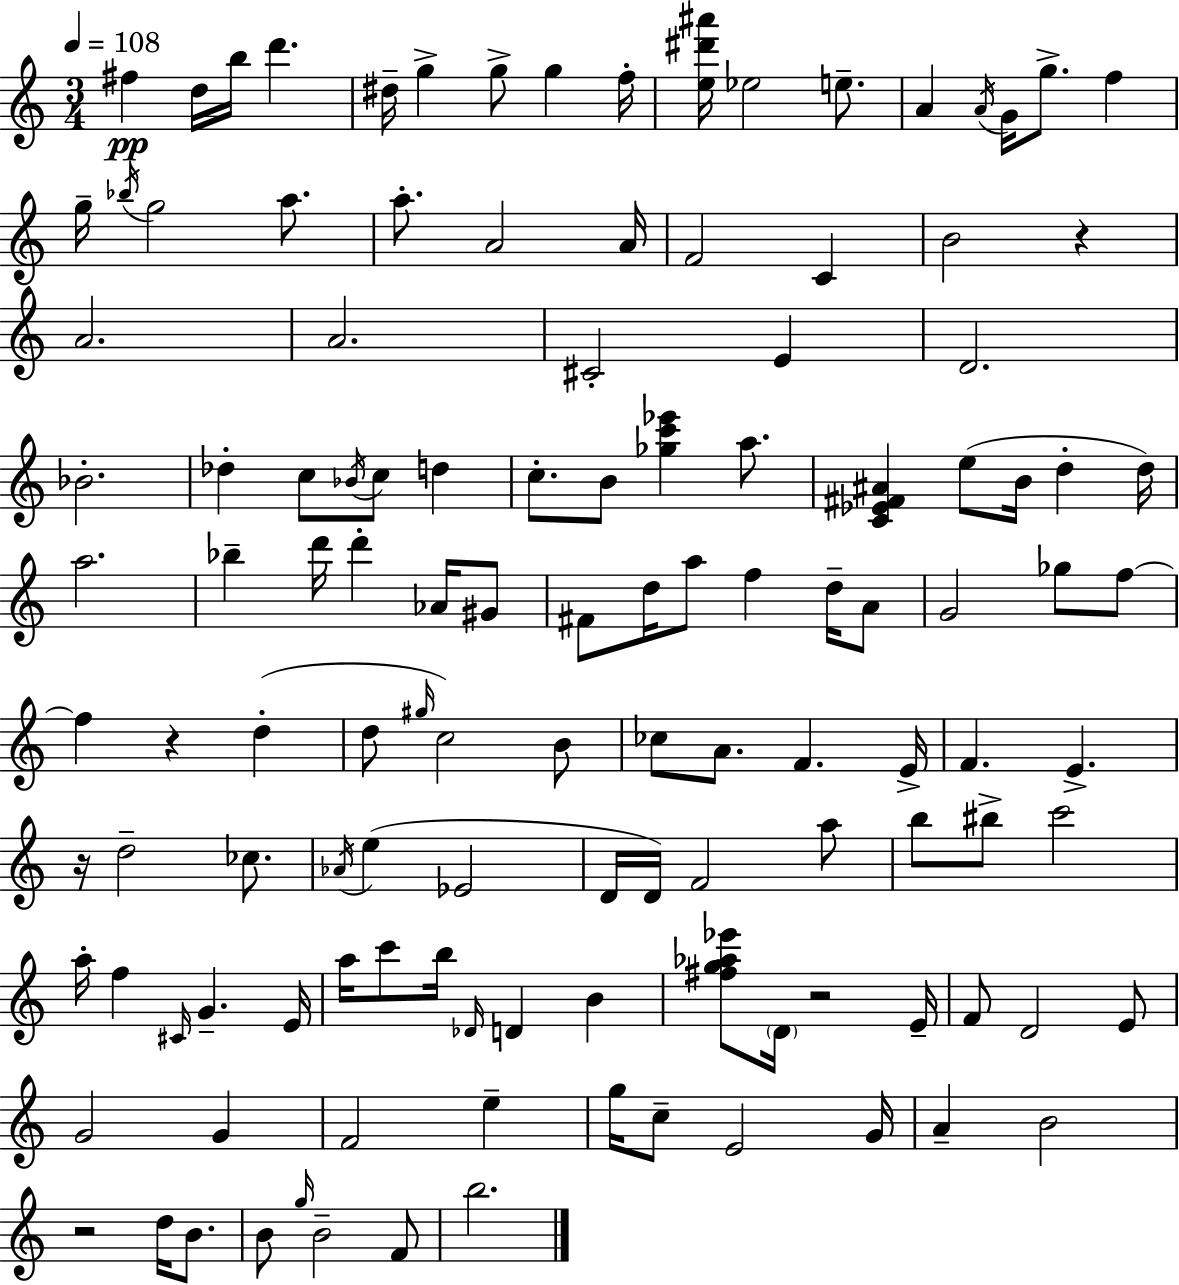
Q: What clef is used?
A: treble